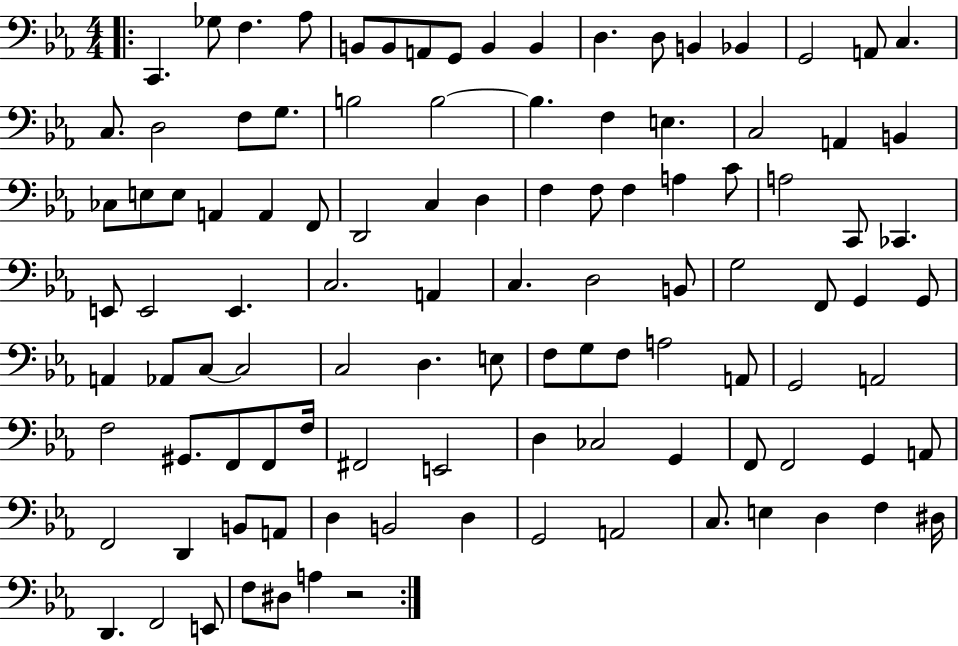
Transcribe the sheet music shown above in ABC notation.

X:1
T:
M:4/4
L:1/8
K:Eb clef=bass
|: C,,3 _G, F,3 A, | =B,, =B,, =A,, G,, =B,,2 =B,,2 | D,3 D, =B,,2 _B,,2 | G,,4 =A,, C,3 |
C,3/2 D,4 F, G,3/2 | =B,4 =B,4- | =B,3 F,2 =E,3 | C,4 =A,,2 =B,,2 |
_C, =E, =E, =A,,2 =A,,2 F,, | D,,4 C,2 D,2 | F,2 F, F,2 =A,2 C | =A,4 C,, _C,,3 |
=E,, =E,,4 =E,,3 | C,6 =A,,2 | C,3 D,4 =B,, | G,4 F,, G,,2 G,, |
=A,,2 _A,, C,- C,4 | C,4 D,3 =E, | F, G, F, =A,4 =A,, | G,,4 =A,,4 |
F,4 ^G,,3/2 F,, F,, F,/2 | ^F,,4 =E,,4 | D,2 _C,4 G,,2 | F,, F,,4 G,,2 =A,, |
F,,4 D,,2 =B,, =A,, | D,2 =B,,4 D,2 | G,,4 =A,,4 | C,3/2 =E,2 D,2 F,2 ^D,/2 |
D,,3 F,,4 =E,, | F, ^D, =A,2 z4 :|